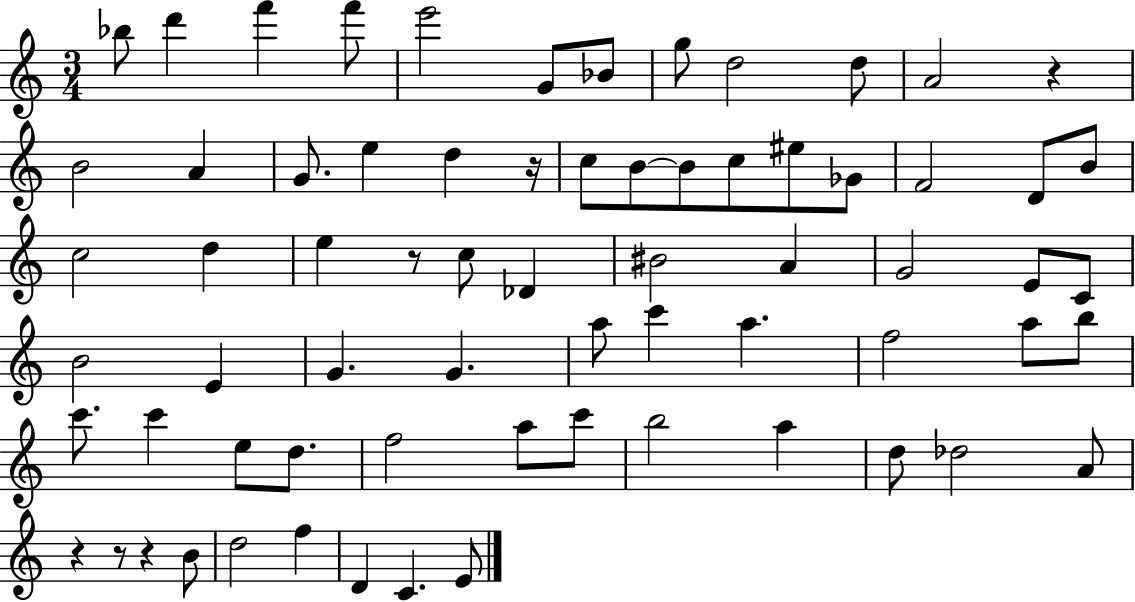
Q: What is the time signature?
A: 3/4